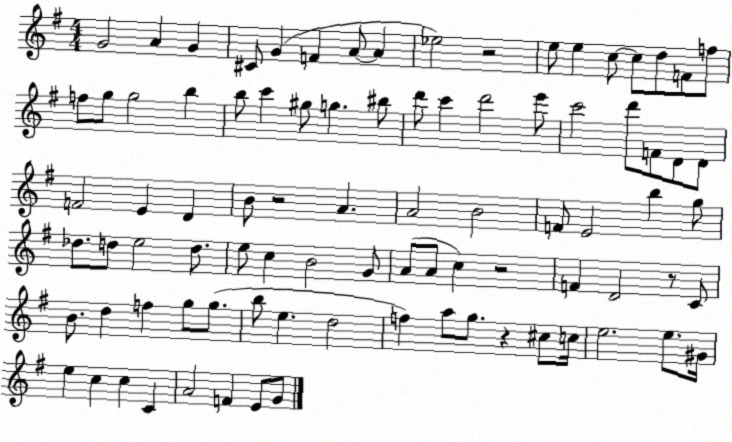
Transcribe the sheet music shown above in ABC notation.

X:1
T:
M:4/4
L:1/8
K:G
G4 A2 G2 | ^C (G2 =F2 A- A2 | _e4) z4 | e e2 c- c d =F =f |
=f g g4 b2 | b c'2 ^g =g3 ^b | d' c'2 d'4 e' | c'4 d' =F D D |
=F4 E2 D2 | B z4 A3 | A4 B4 | =F E4 b2 g |
_d3/2 =d e4 =d3/2 | e c2 B4 G | (A A c2) z4 | =F2 D4 z C |
B3/2 d2 =f2 g (g3/2 | b e3 d4 | =f2) a g3/2 z2 ^c =c/2 | e6 e3/2 ^G/2 |
e2 c2 c2 C2 | A4 =F2 E G |]